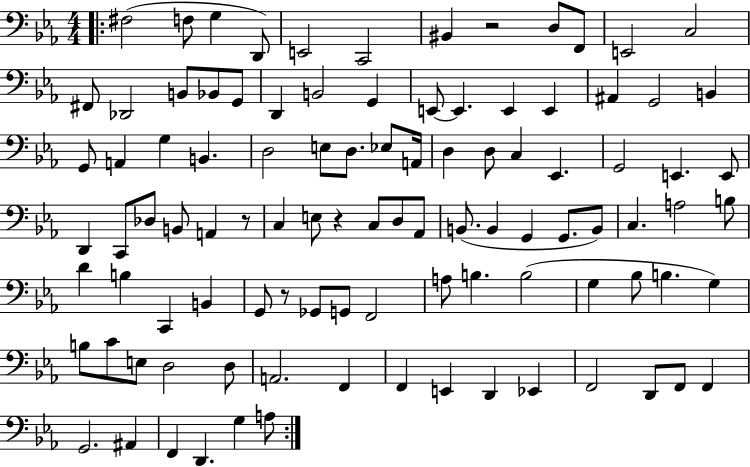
F#3/h F3/e G3/q D2/e E2/h C2/h B#2/q R/h D3/e F2/e E2/h C3/h F#2/e Db2/h B2/e Bb2/e G2/e D2/q B2/h G2/q E2/e E2/q. E2/q E2/q A#2/q G2/h B2/q G2/e A2/q G3/q B2/q. D3/h E3/e D3/e. Eb3/e A2/s D3/q D3/e C3/q Eb2/q. G2/h E2/q. E2/e D2/q C2/e Db3/e B2/e A2/q R/e C3/q E3/e R/q C3/e D3/e Ab2/e B2/e. B2/q G2/q G2/e. B2/e C3/q. A3/h B3/e D4/q B3/q C2/q B2/q G2/e R/e Gb2/e G2/e F2/h A3/e B3/q. B3/h G3/q Bb3/e B3/q. G3/q B3/e C4/e E3/e D3/h D3/e A2/h. F2/q F2/q E2/q D2/q Eb2/q F2/h D2/e F2/e F2/q G2/h. A#2/q F2/q D2/q. G3/q A3/e